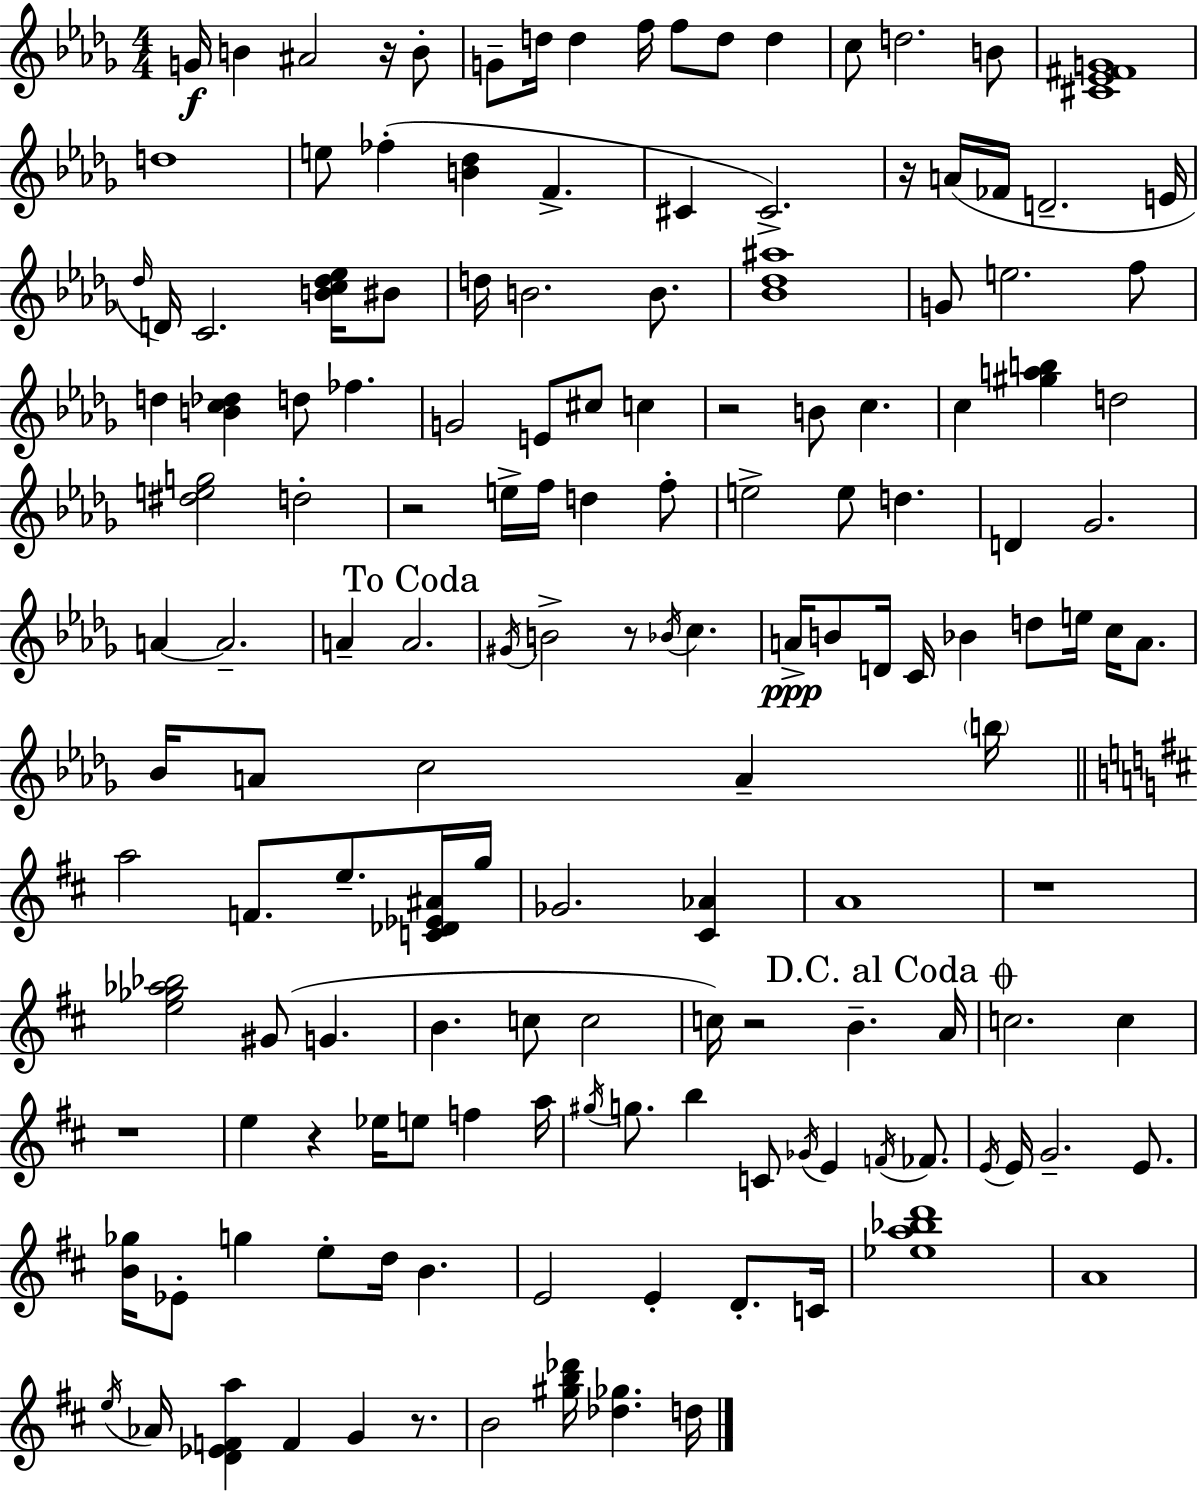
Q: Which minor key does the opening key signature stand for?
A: Bb minor